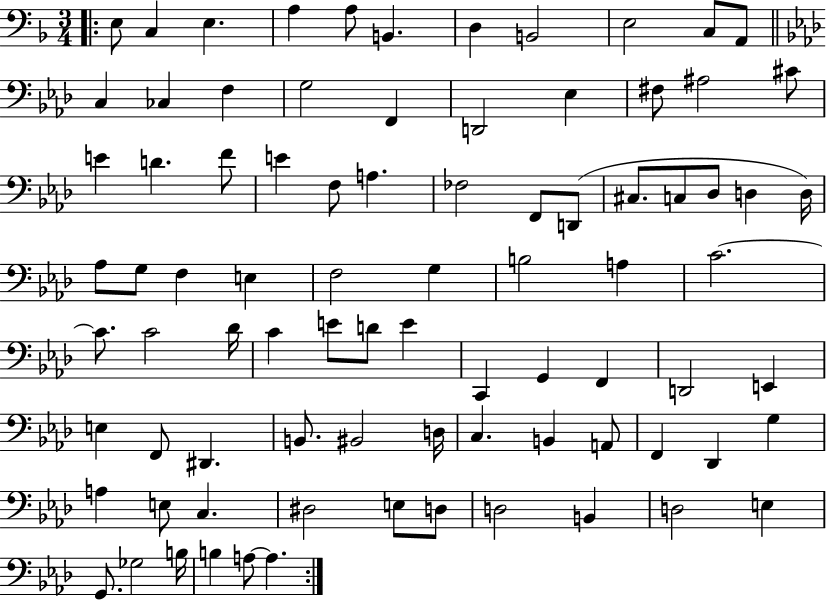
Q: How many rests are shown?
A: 0